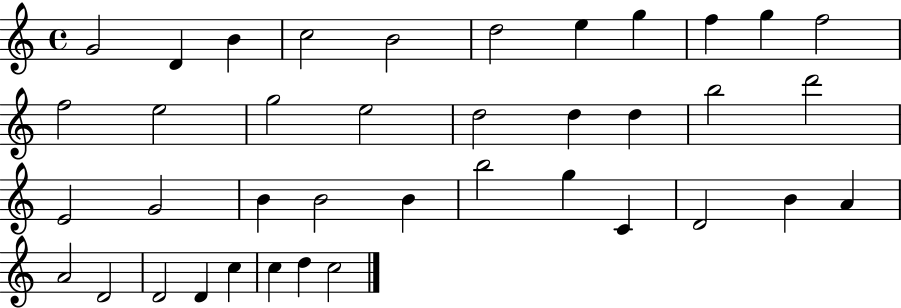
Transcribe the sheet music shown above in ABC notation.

X:1
T:
M:C
L:1/8
K:C
G4 D2 B2 | c4 B4 | d4 e2 g2 | f2 g2 f4 |
f4 e4 | g4 e4 | d4 d2 d2 | b4 d'4 |
E4 G4 | B2 B4 B2 | b4 g2 C2 | D4 B2 A2 |
A4 D4 | D4 D2 c2 | c2 d2 c4 |]